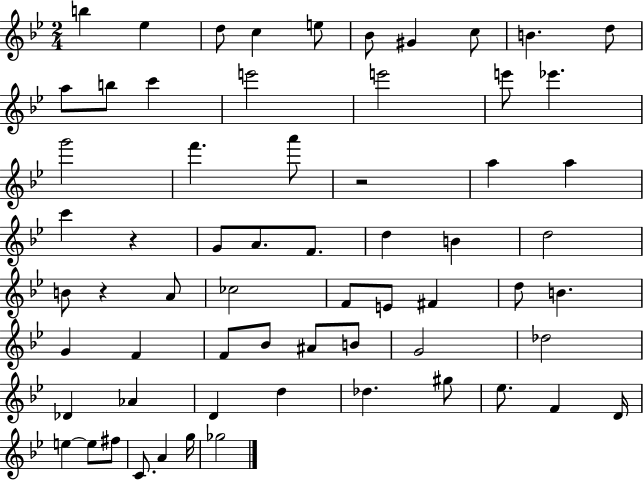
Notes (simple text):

B5/q Eb5/q D5/e C5/q E5/e Bb4/e G#4/q C5/e B4/q. D5/e A5/e B5/e C6/q E6/h E6/h E6/e Eb6/q. G6/h F6/q. A6/e R/h A5/q A5/q C6/q R/q G4/e A4/e. F4/e. D5/q B4/q D5/h B4/e R/q A4/e Cb5/h F4/e E4/e F#4/q D5/e B4/q. G4/q F4/q F4/e Bb4/e A#4/e B4/e G4/h Db5/h Db4/q Ab4/q D4/q D5/q Db5/q. G#5/e Eb5/e. F4/q D4/s E5/q E5/e F#5/e C4/e. A4/q G5/s Gb5/h